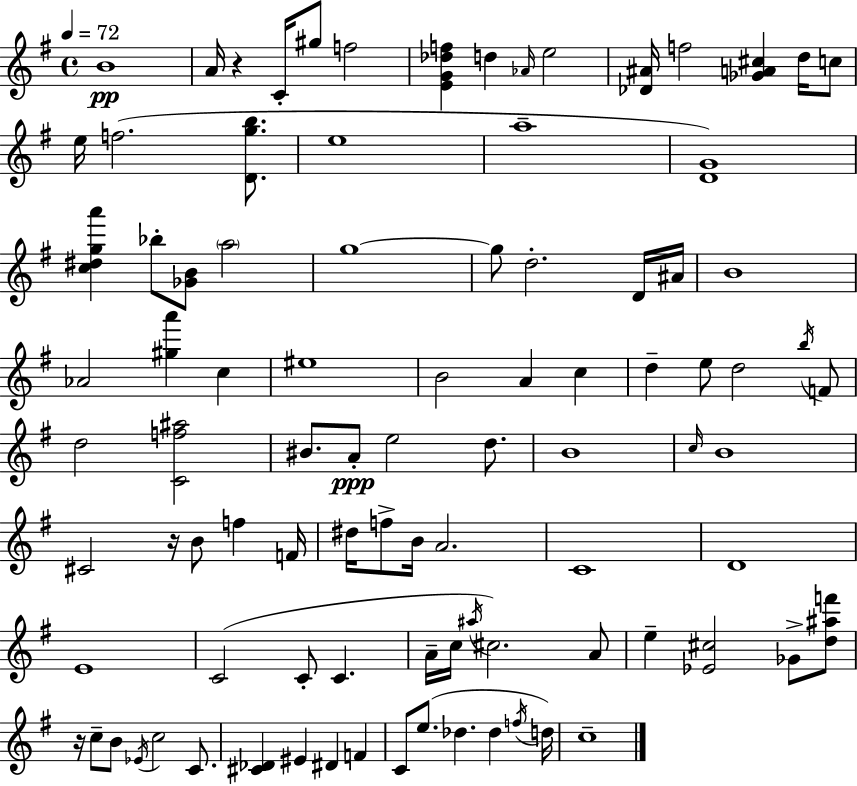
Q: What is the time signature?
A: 4/4